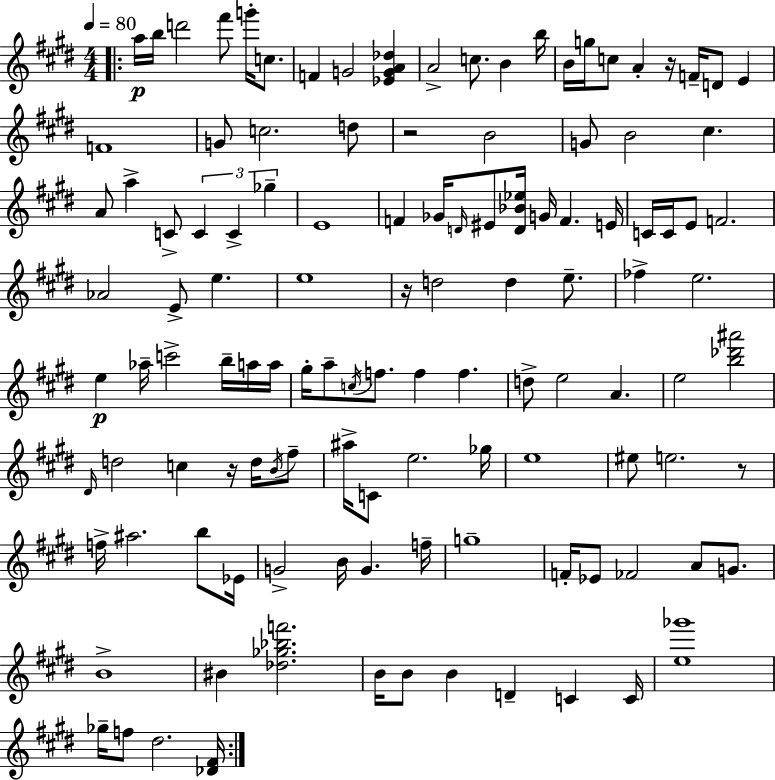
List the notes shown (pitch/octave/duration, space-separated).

A5/s B5/s D6/h F#6/e G6/s C5/e. F4/q G4/h [Eb4,G4,A4,Db5]/q A4/h C5/e. B4/q B5/s B4/s G5/s C5/e A4/q R/s F4/s D4/e E4/q F4/w G4/e C5/h. D5/e R/h B4/h G4/e B4/h C#5/q. A4/e A5/q C4/e 3(C4/q C4/q Gb5/q) E4/w F4/q Gb4/s {D4/s} E#4/e [D4,Bb4,Eb5]/s G4/s F4/q. E4/s C4/s C4/s E4/e F4/h. Ab4/h E4/e E5/q. E5/w R/s D5/h D5/q E5/e. Fb5/q E5/h. E5/q Ab5/s C6/h B5/s A5/s A5/s G#5/s A5/e {C5/s} F5/e. F5/q F5/q. D5/e E5/h A4/q. E5/h [B5,Db6,A#6]/h {D#4/s} D5/h C5/q R/s D5/s {B4/s} F#5/e A#5/s C4/e E5/h. Gb5/s E5/w E#5/e E5/h. R/e F5/s A#5/h. B5/e Eb4/s G4/h B4/s G4/q. F5/s G5/w F4/s Eb4/e Fb4/h A4/e G4/e. B4/w B#4/q [Db5,Gb5,Bb5,F6]/h. B4/s B4/e B4/q D4/q C4/q C4/s [E5,Gb6]/w Gb5/s F5/e D#5/h. [Db4,F#4]/s